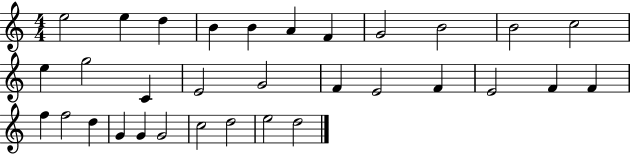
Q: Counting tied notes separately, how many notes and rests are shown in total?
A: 32